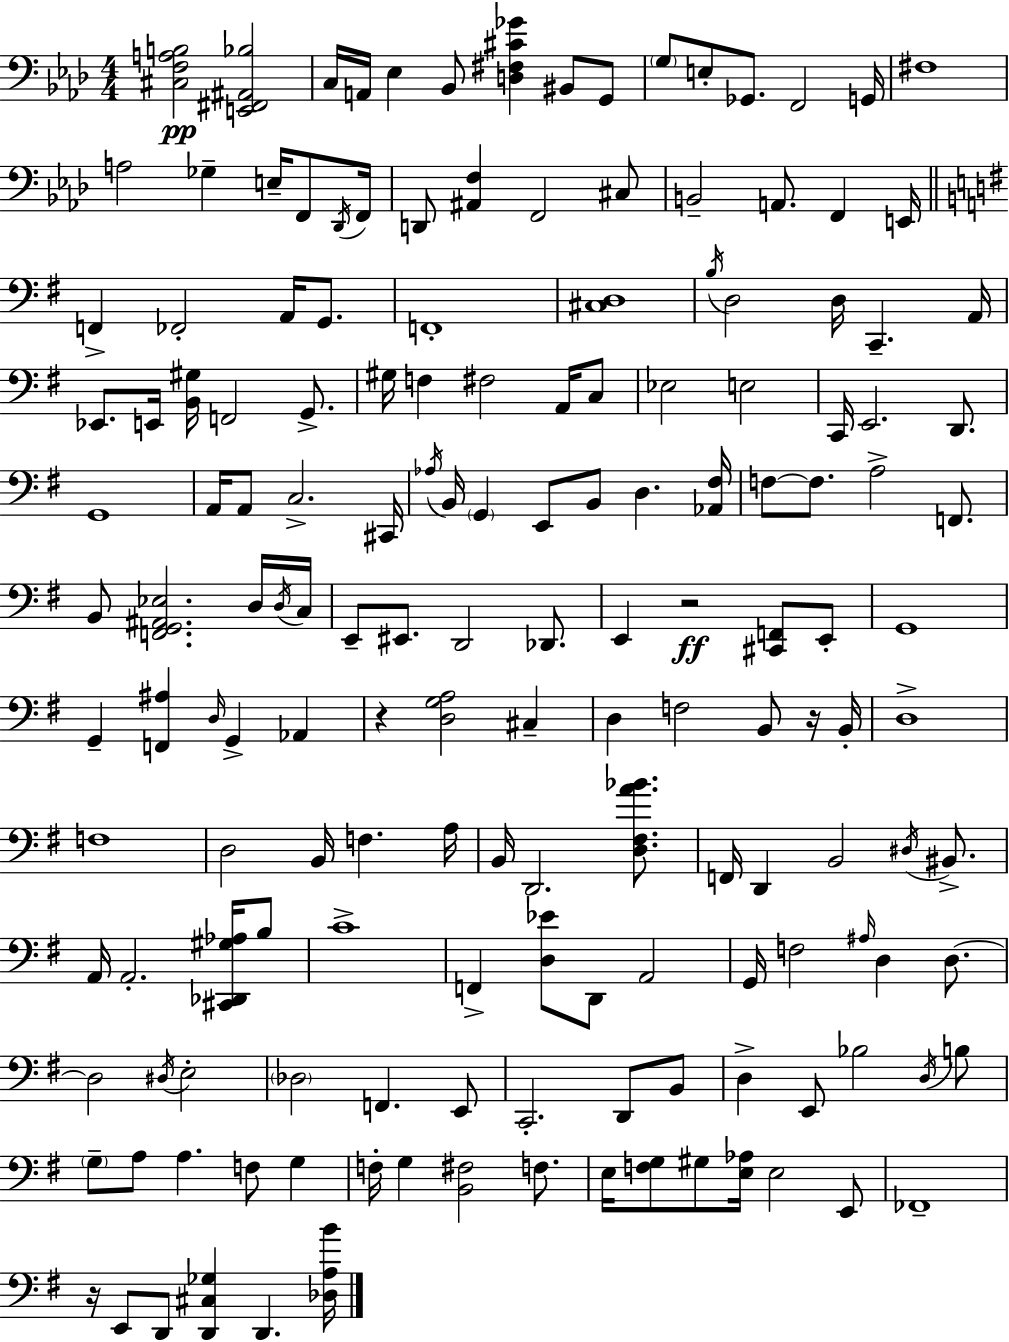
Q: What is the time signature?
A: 4/4